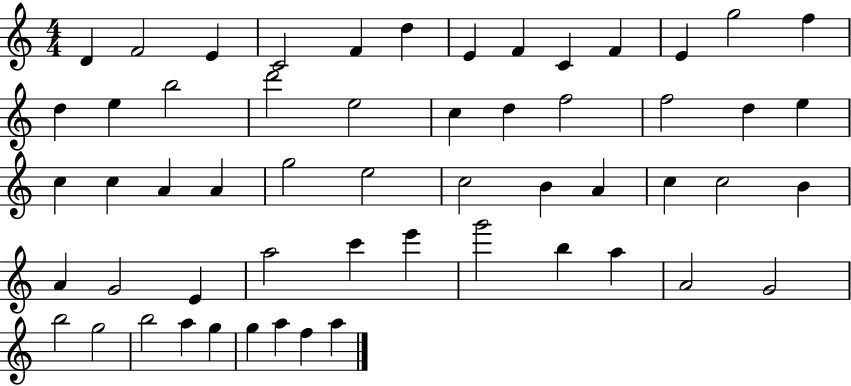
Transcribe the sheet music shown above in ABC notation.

X:1
T:
M:4/4
L:1/8
K:C
D2 F4 E2 | C4 F2 d2 | E2 F2 C2 F2 | E2 g4 f2 |
d2 e2 b4 | d'4 e4 | c2 d2 f4 | f4 d2 e2 |
c2 c2 A2 A2 | g4 e4 | c4 B2 A2 | c2 c4 B2 |
A2 G4 E2 | a4 c'2 e'2 | g'4 b2 a2 | A4 G4 |
b4 g4 | b4 a2 g2 | g2 a2 f2 a2 |]